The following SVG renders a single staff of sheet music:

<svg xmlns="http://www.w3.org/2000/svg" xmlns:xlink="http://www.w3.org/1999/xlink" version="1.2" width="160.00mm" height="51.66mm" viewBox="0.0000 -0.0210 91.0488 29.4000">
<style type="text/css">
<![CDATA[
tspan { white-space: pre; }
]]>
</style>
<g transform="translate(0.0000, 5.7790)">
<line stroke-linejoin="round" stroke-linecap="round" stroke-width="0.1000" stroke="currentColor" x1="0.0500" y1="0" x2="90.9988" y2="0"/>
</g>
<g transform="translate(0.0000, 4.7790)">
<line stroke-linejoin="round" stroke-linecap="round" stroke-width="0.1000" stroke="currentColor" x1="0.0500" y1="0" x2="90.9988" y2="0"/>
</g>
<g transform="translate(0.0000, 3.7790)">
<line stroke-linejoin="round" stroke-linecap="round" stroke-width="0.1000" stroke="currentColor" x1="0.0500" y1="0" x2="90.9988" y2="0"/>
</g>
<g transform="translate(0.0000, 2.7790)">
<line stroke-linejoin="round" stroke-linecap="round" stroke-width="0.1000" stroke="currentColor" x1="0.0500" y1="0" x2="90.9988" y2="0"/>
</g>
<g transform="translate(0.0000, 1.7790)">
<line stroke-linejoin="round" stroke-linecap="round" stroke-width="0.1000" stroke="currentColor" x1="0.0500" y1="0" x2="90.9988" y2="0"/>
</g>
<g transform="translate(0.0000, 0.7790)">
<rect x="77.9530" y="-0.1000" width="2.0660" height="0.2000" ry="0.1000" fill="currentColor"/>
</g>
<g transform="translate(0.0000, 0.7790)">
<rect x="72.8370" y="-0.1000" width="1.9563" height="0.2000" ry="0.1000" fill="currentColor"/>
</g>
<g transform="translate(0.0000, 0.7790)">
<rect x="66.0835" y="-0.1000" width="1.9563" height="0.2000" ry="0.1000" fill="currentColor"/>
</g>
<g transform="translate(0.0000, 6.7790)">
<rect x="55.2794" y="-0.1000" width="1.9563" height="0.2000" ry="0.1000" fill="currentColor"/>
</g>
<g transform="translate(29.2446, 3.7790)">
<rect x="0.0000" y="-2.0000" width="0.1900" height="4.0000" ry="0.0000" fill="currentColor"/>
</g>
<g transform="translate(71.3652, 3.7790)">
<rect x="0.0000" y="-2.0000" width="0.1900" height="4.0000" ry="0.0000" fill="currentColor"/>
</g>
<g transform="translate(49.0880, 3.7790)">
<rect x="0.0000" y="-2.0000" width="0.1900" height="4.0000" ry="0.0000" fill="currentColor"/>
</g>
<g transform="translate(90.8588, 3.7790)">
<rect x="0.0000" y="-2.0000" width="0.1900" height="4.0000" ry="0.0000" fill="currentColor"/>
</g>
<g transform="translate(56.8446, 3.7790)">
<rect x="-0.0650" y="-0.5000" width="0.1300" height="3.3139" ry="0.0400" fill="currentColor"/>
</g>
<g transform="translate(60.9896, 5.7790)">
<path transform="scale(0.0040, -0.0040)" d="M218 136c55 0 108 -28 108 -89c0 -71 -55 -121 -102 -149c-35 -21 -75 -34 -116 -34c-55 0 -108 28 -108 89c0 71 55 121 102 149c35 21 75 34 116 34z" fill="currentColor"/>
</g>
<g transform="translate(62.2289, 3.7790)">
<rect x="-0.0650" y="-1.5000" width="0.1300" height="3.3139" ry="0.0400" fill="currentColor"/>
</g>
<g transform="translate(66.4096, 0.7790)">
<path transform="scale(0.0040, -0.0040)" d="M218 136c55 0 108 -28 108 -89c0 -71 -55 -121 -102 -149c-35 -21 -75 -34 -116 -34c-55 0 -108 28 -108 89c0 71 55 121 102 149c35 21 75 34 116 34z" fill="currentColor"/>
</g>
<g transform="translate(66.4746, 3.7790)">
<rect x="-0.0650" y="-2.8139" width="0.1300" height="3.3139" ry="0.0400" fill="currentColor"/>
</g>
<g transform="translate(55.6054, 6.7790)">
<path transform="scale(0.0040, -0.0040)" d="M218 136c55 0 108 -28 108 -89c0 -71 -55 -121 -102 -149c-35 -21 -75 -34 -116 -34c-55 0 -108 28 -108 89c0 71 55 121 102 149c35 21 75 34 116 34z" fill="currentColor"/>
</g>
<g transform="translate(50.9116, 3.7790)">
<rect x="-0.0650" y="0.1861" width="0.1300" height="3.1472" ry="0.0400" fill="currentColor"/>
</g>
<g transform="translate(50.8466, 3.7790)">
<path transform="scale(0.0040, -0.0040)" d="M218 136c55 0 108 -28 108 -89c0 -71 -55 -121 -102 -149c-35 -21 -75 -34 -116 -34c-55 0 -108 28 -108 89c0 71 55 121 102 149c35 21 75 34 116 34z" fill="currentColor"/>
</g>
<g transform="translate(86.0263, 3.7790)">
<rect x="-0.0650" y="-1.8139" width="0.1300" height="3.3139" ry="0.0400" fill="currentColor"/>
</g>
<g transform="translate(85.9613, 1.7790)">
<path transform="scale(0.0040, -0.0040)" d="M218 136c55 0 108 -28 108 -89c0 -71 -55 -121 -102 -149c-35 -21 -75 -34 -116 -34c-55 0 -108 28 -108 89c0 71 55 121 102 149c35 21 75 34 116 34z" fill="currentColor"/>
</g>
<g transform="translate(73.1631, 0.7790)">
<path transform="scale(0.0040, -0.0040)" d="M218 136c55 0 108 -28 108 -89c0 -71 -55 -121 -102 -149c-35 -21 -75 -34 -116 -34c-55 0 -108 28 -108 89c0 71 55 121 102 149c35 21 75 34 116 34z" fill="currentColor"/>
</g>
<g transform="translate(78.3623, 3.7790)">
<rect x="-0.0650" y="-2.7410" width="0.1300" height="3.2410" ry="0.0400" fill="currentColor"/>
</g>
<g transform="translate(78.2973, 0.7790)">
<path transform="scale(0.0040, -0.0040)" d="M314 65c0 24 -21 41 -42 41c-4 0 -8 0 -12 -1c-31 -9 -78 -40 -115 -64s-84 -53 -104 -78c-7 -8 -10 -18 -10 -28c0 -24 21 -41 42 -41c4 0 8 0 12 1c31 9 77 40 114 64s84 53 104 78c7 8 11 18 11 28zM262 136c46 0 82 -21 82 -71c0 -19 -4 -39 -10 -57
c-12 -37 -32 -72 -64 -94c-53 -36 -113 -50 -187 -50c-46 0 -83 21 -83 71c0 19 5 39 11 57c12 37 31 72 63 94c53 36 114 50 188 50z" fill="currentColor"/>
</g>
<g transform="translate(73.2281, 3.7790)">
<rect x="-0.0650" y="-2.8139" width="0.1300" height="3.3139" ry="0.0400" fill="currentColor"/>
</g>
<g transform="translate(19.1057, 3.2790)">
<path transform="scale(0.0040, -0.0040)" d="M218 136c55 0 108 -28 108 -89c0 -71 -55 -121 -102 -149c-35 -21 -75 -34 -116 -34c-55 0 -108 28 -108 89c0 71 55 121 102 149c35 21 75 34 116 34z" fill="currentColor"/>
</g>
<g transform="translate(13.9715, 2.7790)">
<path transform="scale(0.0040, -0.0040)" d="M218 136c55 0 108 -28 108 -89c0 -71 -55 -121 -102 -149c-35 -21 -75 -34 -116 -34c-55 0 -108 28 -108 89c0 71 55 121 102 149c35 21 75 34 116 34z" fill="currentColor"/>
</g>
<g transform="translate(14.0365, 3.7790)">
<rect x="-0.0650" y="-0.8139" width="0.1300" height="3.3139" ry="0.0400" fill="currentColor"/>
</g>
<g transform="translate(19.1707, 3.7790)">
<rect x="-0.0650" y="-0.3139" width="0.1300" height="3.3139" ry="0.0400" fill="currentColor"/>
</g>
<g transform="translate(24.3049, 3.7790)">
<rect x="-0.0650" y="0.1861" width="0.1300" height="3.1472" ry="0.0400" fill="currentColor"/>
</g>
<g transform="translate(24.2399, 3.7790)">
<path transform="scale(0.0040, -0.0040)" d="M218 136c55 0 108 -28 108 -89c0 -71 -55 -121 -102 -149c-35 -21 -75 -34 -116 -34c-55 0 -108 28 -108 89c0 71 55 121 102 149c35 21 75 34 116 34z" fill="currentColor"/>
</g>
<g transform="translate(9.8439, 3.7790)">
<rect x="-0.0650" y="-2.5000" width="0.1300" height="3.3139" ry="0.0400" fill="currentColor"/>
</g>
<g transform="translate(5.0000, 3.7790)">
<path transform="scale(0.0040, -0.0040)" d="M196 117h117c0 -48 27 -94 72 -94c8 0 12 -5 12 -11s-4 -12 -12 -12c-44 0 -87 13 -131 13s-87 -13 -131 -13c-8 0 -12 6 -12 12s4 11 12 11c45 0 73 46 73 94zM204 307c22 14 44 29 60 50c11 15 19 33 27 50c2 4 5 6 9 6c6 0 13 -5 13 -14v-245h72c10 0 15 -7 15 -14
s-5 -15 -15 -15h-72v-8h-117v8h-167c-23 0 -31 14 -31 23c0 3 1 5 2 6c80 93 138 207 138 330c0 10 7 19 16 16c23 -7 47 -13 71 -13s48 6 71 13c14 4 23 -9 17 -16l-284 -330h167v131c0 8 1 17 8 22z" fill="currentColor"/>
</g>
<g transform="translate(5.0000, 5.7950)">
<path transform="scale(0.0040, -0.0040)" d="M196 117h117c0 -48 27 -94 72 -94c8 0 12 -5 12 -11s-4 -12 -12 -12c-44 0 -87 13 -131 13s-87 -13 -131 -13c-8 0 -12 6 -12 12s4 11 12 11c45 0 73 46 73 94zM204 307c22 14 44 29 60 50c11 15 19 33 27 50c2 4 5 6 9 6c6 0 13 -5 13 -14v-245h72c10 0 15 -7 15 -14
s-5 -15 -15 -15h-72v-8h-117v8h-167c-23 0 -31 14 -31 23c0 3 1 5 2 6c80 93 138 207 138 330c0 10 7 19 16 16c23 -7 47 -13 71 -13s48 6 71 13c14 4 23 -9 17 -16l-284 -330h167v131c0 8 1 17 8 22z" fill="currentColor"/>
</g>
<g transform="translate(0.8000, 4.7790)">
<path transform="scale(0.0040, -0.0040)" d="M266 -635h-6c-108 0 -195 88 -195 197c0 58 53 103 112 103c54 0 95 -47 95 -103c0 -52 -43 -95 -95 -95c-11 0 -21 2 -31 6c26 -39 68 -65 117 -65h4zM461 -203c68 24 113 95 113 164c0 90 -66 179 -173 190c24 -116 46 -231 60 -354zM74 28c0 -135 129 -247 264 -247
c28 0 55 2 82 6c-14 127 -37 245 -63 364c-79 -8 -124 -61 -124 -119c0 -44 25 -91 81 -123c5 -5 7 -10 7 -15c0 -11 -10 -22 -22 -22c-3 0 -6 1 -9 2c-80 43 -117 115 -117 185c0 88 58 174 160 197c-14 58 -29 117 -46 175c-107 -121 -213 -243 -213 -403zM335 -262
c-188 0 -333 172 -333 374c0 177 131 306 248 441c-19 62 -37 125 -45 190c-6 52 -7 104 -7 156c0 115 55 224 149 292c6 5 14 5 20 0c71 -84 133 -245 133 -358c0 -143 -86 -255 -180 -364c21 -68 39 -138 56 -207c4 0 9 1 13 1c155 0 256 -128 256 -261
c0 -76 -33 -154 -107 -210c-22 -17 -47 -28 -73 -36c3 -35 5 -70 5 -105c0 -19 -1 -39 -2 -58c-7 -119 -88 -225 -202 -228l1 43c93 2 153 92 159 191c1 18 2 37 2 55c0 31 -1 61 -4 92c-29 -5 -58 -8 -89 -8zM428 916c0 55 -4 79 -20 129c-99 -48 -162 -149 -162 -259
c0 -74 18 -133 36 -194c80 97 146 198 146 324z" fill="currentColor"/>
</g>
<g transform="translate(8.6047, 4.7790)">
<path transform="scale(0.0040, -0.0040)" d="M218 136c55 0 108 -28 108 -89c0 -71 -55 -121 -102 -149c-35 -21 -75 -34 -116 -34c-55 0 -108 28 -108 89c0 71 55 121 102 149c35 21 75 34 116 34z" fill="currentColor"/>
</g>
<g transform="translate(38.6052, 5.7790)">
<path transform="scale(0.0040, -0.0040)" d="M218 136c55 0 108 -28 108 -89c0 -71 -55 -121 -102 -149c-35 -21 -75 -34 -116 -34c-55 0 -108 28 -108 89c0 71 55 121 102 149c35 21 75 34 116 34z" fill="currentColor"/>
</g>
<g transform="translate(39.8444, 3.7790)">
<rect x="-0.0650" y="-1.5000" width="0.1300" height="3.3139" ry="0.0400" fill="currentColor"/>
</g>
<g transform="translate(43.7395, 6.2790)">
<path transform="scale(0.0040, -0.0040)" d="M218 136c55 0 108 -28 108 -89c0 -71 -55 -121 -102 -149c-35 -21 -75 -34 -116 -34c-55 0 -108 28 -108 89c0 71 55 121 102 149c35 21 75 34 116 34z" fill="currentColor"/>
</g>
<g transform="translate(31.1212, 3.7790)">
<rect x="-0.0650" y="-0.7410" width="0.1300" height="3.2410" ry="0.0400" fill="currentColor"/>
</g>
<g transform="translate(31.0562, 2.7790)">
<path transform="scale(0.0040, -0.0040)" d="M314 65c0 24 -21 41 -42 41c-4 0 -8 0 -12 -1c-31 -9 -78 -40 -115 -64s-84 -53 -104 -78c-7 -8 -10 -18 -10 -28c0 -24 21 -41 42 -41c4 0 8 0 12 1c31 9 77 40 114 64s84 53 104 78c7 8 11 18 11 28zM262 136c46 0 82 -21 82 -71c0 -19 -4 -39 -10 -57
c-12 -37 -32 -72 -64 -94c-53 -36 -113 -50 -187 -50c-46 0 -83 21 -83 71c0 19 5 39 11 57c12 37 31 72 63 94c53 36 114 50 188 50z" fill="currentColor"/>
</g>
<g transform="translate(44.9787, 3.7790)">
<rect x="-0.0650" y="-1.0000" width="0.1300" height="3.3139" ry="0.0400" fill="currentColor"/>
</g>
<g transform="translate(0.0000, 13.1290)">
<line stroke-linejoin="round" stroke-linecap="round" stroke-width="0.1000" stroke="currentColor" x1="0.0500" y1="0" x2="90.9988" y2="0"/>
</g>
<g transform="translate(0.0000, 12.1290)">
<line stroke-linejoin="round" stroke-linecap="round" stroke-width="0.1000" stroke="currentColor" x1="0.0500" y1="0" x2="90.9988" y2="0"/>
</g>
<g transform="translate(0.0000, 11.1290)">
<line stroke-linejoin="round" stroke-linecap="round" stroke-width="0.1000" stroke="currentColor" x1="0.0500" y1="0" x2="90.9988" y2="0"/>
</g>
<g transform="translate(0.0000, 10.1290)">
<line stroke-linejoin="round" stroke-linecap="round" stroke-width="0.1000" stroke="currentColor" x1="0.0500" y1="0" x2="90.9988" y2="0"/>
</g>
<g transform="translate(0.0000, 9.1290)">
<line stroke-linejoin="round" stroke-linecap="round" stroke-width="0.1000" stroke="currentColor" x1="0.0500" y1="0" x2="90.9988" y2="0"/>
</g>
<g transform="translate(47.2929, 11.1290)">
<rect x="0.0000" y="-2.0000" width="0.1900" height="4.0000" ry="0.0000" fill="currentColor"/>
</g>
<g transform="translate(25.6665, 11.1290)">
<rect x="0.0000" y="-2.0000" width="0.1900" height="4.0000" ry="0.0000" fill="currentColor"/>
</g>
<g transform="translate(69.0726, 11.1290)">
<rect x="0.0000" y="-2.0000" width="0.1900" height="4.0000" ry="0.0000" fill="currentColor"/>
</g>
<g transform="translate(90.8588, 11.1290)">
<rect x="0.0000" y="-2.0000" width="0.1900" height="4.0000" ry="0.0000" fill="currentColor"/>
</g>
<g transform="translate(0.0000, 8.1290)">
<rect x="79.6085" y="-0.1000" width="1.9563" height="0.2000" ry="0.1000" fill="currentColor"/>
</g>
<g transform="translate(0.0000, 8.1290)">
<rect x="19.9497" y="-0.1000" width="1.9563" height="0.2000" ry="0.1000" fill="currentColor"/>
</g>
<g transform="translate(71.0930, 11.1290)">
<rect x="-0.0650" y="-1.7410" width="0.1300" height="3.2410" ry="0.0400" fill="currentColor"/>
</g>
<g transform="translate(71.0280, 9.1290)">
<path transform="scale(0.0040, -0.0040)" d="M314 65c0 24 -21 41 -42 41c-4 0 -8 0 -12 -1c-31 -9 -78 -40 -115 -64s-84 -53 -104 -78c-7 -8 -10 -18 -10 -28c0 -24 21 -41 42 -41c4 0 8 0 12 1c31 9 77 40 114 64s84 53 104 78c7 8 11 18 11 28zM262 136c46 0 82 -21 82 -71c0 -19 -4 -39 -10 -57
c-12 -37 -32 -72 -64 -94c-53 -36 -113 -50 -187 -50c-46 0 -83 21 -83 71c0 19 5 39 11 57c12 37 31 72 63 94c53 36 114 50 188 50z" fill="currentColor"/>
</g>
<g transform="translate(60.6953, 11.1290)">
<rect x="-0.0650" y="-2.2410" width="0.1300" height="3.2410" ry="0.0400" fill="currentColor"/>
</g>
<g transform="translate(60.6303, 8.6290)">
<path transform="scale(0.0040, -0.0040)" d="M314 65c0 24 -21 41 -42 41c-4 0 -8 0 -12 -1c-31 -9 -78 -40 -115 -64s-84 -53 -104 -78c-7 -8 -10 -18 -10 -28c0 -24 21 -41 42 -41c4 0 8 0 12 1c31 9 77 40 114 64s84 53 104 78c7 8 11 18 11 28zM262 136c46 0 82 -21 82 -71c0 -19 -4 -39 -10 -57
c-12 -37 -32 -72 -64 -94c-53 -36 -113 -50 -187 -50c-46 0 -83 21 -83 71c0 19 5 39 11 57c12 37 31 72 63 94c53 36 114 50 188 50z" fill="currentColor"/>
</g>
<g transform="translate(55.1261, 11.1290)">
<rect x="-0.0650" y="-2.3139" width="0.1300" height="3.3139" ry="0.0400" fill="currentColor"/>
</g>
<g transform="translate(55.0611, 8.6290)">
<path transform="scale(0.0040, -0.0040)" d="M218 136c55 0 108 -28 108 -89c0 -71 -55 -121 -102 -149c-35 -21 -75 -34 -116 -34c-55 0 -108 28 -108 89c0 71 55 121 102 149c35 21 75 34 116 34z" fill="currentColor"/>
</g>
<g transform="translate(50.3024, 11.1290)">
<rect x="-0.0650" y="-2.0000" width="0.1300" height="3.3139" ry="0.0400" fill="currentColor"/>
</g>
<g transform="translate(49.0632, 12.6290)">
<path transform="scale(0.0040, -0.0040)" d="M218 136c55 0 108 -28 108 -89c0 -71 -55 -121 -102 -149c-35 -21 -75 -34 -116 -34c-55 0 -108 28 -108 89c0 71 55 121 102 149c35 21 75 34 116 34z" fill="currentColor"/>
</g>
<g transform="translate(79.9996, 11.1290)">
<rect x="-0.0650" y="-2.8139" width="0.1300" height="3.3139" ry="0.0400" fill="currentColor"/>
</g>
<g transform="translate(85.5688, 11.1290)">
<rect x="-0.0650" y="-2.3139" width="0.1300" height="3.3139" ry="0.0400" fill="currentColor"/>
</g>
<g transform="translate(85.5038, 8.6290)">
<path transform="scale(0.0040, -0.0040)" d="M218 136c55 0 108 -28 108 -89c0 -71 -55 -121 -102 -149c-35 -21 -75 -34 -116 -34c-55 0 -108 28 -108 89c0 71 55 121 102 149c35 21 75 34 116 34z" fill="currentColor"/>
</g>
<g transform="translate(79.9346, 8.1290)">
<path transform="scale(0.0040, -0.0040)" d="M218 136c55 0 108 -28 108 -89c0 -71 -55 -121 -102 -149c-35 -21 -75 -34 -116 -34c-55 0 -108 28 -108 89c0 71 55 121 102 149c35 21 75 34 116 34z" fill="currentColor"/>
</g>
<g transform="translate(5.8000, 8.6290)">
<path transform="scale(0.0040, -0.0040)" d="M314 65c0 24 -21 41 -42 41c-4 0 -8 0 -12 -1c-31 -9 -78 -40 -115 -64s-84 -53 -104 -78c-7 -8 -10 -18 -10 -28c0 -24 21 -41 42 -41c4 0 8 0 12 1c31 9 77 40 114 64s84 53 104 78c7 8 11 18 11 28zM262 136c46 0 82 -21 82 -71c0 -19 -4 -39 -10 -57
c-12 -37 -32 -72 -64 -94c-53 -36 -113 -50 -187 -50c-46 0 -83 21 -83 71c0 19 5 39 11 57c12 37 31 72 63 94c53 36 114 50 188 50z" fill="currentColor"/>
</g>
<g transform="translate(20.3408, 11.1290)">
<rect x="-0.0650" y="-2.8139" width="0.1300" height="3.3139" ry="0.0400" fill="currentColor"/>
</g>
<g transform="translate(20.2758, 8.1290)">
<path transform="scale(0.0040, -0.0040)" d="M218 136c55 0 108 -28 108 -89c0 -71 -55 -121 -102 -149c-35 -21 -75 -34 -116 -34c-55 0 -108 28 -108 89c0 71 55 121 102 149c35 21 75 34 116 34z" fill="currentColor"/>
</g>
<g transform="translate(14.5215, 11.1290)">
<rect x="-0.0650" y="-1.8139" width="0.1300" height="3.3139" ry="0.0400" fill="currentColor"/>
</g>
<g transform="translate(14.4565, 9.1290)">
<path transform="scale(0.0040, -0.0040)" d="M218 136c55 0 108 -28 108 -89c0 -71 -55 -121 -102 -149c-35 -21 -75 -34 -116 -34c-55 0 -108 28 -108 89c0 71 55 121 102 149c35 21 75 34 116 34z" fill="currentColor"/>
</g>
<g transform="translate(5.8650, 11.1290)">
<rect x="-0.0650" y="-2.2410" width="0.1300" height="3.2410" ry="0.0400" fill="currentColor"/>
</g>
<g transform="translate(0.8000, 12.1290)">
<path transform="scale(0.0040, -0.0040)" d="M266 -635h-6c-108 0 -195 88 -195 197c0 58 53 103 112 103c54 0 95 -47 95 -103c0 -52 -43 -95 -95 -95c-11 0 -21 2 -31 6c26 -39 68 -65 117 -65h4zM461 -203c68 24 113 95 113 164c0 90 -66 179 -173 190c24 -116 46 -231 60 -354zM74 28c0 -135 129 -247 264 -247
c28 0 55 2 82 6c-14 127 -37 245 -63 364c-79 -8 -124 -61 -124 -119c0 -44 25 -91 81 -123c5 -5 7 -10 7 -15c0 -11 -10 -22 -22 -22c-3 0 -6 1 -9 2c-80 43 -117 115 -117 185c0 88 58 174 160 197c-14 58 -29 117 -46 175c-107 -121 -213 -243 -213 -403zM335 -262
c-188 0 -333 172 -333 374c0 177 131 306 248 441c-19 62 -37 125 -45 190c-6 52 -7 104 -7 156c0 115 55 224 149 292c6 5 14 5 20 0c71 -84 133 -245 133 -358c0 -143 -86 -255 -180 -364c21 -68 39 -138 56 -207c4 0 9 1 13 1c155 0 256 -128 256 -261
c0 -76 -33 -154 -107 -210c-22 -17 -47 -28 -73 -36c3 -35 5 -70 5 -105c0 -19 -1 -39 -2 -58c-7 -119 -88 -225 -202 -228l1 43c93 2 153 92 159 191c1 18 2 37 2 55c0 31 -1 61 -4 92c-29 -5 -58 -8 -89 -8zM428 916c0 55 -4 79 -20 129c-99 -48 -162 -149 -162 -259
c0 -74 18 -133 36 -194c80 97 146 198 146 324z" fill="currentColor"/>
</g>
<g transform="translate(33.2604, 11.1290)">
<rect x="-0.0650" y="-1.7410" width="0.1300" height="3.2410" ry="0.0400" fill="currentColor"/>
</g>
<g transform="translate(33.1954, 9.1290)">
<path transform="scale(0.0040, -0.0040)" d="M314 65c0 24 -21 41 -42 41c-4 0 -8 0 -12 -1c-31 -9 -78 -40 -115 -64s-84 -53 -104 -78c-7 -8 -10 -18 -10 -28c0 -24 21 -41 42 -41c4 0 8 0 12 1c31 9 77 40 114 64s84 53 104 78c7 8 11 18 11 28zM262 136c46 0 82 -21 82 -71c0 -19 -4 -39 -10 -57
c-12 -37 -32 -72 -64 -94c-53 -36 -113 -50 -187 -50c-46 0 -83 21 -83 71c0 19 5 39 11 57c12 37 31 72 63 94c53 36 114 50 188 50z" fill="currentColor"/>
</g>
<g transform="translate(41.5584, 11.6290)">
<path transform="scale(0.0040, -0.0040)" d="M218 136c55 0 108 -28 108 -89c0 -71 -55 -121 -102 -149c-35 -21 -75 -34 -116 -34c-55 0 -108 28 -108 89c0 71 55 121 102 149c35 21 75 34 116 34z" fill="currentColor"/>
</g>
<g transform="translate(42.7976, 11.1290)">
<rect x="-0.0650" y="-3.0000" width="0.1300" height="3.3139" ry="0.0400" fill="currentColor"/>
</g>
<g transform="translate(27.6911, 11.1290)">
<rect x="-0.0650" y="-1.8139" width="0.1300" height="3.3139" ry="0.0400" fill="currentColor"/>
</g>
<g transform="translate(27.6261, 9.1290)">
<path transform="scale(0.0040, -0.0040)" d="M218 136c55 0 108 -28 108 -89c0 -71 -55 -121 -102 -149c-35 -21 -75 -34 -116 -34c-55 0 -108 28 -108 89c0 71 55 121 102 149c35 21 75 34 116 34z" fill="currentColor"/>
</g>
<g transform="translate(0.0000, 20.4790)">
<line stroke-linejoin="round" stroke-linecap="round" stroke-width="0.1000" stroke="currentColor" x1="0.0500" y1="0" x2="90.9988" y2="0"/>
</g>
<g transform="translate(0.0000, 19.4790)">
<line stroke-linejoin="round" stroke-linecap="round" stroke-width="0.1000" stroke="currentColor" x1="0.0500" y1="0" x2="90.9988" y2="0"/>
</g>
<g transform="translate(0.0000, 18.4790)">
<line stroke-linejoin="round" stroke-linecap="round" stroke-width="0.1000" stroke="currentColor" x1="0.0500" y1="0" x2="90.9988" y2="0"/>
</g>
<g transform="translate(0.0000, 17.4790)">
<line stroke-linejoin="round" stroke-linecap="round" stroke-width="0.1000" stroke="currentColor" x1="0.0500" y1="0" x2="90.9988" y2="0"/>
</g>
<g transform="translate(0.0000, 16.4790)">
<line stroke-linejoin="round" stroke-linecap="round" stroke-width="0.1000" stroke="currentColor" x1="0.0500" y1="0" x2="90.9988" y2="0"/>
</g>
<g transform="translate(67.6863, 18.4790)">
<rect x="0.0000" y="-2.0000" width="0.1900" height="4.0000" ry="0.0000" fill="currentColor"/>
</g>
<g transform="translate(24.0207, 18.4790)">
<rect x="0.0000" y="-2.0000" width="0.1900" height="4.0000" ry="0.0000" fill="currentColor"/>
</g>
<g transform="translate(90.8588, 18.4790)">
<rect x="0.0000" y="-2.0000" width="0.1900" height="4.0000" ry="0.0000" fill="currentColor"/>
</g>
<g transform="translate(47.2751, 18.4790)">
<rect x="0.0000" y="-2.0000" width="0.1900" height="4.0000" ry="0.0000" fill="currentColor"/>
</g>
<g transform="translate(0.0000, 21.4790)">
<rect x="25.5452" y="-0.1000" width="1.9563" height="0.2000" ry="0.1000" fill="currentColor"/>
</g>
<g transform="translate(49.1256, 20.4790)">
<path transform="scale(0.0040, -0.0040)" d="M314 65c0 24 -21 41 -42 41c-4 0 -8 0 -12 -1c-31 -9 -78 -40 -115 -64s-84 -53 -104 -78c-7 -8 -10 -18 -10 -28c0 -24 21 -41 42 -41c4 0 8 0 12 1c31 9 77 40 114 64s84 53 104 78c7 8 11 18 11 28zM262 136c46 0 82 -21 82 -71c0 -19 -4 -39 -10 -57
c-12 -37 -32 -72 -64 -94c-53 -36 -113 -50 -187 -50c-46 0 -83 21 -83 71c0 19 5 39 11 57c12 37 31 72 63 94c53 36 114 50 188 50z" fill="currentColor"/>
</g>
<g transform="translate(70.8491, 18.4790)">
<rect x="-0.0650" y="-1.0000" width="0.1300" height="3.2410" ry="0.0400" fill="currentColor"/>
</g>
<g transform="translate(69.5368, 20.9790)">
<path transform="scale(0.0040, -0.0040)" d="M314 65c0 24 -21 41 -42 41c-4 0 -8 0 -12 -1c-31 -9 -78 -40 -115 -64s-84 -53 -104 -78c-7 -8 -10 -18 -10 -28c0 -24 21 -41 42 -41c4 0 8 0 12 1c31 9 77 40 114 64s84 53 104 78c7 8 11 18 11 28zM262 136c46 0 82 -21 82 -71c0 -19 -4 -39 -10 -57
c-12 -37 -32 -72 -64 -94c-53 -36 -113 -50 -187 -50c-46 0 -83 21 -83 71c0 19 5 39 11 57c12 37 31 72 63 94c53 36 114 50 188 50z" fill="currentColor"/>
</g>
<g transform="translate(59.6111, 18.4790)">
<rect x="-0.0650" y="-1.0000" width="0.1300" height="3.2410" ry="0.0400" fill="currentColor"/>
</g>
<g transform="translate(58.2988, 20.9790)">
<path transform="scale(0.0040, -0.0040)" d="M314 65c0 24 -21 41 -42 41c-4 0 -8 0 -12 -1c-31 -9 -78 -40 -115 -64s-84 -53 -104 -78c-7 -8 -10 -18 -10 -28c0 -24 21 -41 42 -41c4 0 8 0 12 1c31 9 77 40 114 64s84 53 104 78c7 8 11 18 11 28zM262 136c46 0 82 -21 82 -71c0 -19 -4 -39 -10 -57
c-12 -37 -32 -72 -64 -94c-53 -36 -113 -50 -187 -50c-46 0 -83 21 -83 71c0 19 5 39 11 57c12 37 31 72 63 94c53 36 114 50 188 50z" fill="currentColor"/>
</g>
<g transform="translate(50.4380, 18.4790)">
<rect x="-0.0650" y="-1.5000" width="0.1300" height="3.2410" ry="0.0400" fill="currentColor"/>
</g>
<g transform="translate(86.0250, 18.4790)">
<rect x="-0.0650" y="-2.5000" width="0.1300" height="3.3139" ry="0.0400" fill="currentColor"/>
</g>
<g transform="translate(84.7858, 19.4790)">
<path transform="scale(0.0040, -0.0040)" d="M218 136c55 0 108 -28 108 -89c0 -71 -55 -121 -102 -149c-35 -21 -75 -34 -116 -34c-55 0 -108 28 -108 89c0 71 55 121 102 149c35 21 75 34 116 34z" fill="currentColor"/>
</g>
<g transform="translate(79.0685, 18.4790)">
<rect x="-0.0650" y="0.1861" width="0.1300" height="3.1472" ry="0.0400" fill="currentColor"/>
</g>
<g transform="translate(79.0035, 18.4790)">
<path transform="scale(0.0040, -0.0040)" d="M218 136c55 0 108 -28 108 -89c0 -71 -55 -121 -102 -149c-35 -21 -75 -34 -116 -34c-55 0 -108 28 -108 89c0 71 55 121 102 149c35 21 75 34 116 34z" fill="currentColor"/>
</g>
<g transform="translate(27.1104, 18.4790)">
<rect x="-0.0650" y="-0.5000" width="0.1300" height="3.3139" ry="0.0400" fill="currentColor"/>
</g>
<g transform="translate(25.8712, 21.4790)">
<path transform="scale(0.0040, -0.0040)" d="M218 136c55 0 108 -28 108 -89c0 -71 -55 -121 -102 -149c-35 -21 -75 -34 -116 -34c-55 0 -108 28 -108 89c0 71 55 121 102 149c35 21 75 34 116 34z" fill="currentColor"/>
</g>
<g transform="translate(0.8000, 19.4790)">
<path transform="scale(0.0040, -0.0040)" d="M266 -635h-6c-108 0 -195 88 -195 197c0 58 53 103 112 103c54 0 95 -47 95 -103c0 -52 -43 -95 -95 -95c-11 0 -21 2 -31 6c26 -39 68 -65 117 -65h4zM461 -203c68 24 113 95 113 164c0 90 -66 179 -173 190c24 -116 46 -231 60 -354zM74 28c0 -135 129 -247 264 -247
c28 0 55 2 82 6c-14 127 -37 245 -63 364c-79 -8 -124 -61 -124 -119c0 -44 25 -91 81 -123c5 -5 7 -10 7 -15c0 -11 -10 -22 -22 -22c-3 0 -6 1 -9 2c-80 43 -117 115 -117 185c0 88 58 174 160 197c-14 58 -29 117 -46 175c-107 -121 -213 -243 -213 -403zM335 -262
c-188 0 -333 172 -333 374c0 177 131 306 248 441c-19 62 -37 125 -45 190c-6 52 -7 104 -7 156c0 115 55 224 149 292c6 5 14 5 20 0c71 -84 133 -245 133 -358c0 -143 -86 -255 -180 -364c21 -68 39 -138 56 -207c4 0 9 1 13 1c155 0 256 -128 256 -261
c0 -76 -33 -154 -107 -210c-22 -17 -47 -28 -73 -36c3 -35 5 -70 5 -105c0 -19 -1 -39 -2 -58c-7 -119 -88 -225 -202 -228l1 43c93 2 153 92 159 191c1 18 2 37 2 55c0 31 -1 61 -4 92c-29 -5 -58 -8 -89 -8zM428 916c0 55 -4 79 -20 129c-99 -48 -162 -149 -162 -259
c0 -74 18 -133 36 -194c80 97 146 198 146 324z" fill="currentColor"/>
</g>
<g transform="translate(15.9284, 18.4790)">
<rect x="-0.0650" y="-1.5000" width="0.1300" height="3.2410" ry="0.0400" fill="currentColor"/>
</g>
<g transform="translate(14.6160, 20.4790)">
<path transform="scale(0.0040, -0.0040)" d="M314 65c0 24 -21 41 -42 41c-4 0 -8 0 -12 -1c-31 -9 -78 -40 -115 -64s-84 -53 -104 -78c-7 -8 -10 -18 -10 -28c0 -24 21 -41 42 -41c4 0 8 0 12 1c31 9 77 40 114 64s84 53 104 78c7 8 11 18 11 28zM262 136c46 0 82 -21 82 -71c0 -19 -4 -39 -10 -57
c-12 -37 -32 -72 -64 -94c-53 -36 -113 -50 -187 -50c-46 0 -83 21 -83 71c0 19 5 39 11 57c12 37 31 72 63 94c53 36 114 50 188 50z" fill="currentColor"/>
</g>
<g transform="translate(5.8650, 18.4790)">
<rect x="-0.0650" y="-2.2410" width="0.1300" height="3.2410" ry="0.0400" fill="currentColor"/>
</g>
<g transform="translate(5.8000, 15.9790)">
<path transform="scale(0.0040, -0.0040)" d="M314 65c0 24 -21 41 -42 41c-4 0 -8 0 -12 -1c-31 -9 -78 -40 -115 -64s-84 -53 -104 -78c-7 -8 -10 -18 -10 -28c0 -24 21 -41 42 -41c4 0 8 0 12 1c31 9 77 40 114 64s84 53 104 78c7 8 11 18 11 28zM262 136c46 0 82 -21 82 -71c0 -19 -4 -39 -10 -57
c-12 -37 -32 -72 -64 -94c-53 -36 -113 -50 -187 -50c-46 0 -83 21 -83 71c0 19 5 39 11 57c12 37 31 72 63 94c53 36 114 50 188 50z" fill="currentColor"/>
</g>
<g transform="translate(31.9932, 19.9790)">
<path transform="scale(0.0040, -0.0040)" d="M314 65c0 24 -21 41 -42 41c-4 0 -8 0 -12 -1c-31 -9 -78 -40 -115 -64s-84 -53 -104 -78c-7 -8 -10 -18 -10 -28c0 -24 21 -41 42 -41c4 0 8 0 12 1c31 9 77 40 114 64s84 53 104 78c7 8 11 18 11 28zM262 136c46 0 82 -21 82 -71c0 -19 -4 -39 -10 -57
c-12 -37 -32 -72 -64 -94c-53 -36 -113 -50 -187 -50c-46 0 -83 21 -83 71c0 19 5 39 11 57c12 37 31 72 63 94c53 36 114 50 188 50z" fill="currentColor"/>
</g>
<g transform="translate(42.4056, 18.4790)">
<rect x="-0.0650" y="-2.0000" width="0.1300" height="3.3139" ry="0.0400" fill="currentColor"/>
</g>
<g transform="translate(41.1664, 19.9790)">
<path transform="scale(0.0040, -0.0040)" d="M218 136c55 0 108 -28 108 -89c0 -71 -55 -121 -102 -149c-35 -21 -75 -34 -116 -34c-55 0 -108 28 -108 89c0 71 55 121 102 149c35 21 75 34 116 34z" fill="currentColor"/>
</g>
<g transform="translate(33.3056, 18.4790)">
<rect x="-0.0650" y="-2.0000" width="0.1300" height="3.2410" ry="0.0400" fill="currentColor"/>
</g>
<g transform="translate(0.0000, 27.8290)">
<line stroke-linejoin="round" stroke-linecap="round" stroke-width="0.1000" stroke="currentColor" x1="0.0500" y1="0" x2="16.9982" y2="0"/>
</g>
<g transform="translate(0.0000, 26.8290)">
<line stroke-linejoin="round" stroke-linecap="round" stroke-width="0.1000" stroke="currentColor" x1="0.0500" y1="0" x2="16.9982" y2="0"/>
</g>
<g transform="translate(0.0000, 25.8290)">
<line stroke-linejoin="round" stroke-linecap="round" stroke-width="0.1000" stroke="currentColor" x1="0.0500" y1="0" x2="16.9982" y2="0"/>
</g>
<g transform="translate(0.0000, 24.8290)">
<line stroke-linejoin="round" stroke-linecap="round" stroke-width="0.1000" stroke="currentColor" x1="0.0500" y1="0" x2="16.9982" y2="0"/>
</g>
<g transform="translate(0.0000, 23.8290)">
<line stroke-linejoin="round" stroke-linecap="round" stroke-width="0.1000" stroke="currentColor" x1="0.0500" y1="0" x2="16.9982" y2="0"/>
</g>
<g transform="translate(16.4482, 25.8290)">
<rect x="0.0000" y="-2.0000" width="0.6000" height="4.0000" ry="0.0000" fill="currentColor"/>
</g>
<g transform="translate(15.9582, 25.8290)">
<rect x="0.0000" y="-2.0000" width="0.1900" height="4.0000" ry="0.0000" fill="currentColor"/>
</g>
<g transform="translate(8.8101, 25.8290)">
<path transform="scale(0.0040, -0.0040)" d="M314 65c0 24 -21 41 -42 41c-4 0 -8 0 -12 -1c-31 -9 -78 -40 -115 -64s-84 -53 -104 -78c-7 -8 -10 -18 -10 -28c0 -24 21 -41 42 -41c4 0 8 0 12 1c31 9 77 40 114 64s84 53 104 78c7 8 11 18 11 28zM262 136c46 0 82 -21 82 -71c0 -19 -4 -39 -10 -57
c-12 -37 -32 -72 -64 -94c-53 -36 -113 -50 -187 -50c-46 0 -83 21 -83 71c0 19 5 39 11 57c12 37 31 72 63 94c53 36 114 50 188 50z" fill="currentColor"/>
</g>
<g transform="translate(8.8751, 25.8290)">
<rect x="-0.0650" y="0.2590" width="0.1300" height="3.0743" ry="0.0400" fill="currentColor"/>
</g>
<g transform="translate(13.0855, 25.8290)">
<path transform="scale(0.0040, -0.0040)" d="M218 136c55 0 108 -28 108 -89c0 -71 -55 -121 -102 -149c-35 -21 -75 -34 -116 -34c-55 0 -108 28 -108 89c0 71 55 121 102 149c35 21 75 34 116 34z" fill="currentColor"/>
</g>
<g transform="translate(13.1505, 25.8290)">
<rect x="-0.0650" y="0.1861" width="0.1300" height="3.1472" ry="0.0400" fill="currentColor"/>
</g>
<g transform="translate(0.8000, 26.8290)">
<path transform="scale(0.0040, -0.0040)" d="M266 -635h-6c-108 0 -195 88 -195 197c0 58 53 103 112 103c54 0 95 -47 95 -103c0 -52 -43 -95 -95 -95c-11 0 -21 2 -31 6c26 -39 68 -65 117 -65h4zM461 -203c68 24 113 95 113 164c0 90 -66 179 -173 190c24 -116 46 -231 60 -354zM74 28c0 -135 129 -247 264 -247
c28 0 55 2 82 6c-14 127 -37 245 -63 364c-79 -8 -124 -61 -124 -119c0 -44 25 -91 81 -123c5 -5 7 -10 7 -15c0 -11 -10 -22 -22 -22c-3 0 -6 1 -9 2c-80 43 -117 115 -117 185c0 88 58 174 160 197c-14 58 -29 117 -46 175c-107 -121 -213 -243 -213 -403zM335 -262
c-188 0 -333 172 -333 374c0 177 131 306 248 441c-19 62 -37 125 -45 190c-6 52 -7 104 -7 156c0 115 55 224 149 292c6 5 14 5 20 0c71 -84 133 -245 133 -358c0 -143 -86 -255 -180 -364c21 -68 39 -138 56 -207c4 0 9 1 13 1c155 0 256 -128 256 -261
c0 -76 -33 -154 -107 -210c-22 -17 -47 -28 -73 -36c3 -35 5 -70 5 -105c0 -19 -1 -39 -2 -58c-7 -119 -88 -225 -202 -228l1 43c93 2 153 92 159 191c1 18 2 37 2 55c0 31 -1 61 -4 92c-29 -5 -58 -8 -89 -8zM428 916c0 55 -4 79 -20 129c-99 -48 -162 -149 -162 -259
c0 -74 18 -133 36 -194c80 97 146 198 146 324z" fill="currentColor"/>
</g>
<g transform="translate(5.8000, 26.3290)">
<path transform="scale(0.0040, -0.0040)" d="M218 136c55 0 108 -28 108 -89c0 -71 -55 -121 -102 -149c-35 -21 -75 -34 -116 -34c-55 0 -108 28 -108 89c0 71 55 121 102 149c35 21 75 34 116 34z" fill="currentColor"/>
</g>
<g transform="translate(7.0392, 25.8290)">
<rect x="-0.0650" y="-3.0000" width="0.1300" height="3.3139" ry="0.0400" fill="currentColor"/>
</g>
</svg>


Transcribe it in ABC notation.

X:1
T:
M:4/4
L:1/8
K:C
G2 d2 c2 B2 | d4 E2 D2 | B2 C2 E2 a2 | a2 a4 f2 |
g4 f2 a2 | f2 f4 A2 | F2 g2 g4 | f4 a2 g2 |
g4 E4 | C2 F4 F2 | E4 D4 | D4 B2 G2 |
A2 B4 B2 |]